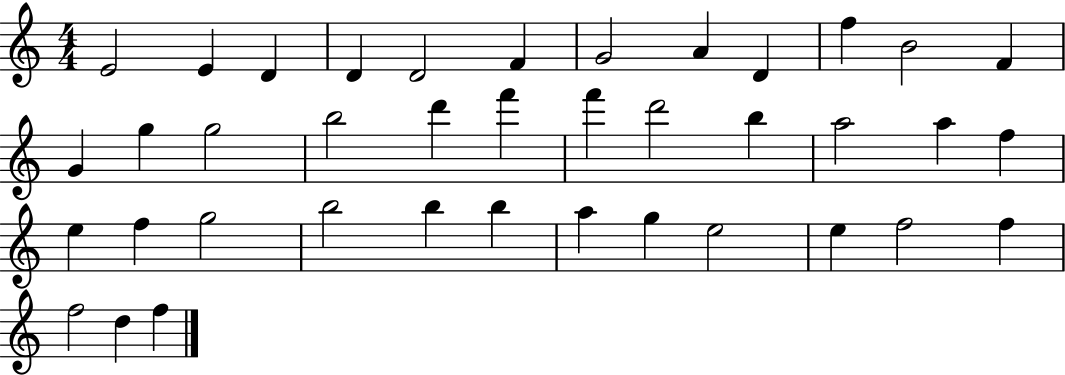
E4/h E4/q D4/q D4/q D4/h F4/q G4/h A4/q D4/q F5/q B4/h F4/q G4/q G5/q G5/h B5/h D6/q F6/q F6/q D6/h B5/q A5/h A5/q F5/q E5/q F5/q G5/h B5/h B5/q B5/q A5/q G5/q E5/h E5/q F5/h F5/q F5/h D5/q F5/q